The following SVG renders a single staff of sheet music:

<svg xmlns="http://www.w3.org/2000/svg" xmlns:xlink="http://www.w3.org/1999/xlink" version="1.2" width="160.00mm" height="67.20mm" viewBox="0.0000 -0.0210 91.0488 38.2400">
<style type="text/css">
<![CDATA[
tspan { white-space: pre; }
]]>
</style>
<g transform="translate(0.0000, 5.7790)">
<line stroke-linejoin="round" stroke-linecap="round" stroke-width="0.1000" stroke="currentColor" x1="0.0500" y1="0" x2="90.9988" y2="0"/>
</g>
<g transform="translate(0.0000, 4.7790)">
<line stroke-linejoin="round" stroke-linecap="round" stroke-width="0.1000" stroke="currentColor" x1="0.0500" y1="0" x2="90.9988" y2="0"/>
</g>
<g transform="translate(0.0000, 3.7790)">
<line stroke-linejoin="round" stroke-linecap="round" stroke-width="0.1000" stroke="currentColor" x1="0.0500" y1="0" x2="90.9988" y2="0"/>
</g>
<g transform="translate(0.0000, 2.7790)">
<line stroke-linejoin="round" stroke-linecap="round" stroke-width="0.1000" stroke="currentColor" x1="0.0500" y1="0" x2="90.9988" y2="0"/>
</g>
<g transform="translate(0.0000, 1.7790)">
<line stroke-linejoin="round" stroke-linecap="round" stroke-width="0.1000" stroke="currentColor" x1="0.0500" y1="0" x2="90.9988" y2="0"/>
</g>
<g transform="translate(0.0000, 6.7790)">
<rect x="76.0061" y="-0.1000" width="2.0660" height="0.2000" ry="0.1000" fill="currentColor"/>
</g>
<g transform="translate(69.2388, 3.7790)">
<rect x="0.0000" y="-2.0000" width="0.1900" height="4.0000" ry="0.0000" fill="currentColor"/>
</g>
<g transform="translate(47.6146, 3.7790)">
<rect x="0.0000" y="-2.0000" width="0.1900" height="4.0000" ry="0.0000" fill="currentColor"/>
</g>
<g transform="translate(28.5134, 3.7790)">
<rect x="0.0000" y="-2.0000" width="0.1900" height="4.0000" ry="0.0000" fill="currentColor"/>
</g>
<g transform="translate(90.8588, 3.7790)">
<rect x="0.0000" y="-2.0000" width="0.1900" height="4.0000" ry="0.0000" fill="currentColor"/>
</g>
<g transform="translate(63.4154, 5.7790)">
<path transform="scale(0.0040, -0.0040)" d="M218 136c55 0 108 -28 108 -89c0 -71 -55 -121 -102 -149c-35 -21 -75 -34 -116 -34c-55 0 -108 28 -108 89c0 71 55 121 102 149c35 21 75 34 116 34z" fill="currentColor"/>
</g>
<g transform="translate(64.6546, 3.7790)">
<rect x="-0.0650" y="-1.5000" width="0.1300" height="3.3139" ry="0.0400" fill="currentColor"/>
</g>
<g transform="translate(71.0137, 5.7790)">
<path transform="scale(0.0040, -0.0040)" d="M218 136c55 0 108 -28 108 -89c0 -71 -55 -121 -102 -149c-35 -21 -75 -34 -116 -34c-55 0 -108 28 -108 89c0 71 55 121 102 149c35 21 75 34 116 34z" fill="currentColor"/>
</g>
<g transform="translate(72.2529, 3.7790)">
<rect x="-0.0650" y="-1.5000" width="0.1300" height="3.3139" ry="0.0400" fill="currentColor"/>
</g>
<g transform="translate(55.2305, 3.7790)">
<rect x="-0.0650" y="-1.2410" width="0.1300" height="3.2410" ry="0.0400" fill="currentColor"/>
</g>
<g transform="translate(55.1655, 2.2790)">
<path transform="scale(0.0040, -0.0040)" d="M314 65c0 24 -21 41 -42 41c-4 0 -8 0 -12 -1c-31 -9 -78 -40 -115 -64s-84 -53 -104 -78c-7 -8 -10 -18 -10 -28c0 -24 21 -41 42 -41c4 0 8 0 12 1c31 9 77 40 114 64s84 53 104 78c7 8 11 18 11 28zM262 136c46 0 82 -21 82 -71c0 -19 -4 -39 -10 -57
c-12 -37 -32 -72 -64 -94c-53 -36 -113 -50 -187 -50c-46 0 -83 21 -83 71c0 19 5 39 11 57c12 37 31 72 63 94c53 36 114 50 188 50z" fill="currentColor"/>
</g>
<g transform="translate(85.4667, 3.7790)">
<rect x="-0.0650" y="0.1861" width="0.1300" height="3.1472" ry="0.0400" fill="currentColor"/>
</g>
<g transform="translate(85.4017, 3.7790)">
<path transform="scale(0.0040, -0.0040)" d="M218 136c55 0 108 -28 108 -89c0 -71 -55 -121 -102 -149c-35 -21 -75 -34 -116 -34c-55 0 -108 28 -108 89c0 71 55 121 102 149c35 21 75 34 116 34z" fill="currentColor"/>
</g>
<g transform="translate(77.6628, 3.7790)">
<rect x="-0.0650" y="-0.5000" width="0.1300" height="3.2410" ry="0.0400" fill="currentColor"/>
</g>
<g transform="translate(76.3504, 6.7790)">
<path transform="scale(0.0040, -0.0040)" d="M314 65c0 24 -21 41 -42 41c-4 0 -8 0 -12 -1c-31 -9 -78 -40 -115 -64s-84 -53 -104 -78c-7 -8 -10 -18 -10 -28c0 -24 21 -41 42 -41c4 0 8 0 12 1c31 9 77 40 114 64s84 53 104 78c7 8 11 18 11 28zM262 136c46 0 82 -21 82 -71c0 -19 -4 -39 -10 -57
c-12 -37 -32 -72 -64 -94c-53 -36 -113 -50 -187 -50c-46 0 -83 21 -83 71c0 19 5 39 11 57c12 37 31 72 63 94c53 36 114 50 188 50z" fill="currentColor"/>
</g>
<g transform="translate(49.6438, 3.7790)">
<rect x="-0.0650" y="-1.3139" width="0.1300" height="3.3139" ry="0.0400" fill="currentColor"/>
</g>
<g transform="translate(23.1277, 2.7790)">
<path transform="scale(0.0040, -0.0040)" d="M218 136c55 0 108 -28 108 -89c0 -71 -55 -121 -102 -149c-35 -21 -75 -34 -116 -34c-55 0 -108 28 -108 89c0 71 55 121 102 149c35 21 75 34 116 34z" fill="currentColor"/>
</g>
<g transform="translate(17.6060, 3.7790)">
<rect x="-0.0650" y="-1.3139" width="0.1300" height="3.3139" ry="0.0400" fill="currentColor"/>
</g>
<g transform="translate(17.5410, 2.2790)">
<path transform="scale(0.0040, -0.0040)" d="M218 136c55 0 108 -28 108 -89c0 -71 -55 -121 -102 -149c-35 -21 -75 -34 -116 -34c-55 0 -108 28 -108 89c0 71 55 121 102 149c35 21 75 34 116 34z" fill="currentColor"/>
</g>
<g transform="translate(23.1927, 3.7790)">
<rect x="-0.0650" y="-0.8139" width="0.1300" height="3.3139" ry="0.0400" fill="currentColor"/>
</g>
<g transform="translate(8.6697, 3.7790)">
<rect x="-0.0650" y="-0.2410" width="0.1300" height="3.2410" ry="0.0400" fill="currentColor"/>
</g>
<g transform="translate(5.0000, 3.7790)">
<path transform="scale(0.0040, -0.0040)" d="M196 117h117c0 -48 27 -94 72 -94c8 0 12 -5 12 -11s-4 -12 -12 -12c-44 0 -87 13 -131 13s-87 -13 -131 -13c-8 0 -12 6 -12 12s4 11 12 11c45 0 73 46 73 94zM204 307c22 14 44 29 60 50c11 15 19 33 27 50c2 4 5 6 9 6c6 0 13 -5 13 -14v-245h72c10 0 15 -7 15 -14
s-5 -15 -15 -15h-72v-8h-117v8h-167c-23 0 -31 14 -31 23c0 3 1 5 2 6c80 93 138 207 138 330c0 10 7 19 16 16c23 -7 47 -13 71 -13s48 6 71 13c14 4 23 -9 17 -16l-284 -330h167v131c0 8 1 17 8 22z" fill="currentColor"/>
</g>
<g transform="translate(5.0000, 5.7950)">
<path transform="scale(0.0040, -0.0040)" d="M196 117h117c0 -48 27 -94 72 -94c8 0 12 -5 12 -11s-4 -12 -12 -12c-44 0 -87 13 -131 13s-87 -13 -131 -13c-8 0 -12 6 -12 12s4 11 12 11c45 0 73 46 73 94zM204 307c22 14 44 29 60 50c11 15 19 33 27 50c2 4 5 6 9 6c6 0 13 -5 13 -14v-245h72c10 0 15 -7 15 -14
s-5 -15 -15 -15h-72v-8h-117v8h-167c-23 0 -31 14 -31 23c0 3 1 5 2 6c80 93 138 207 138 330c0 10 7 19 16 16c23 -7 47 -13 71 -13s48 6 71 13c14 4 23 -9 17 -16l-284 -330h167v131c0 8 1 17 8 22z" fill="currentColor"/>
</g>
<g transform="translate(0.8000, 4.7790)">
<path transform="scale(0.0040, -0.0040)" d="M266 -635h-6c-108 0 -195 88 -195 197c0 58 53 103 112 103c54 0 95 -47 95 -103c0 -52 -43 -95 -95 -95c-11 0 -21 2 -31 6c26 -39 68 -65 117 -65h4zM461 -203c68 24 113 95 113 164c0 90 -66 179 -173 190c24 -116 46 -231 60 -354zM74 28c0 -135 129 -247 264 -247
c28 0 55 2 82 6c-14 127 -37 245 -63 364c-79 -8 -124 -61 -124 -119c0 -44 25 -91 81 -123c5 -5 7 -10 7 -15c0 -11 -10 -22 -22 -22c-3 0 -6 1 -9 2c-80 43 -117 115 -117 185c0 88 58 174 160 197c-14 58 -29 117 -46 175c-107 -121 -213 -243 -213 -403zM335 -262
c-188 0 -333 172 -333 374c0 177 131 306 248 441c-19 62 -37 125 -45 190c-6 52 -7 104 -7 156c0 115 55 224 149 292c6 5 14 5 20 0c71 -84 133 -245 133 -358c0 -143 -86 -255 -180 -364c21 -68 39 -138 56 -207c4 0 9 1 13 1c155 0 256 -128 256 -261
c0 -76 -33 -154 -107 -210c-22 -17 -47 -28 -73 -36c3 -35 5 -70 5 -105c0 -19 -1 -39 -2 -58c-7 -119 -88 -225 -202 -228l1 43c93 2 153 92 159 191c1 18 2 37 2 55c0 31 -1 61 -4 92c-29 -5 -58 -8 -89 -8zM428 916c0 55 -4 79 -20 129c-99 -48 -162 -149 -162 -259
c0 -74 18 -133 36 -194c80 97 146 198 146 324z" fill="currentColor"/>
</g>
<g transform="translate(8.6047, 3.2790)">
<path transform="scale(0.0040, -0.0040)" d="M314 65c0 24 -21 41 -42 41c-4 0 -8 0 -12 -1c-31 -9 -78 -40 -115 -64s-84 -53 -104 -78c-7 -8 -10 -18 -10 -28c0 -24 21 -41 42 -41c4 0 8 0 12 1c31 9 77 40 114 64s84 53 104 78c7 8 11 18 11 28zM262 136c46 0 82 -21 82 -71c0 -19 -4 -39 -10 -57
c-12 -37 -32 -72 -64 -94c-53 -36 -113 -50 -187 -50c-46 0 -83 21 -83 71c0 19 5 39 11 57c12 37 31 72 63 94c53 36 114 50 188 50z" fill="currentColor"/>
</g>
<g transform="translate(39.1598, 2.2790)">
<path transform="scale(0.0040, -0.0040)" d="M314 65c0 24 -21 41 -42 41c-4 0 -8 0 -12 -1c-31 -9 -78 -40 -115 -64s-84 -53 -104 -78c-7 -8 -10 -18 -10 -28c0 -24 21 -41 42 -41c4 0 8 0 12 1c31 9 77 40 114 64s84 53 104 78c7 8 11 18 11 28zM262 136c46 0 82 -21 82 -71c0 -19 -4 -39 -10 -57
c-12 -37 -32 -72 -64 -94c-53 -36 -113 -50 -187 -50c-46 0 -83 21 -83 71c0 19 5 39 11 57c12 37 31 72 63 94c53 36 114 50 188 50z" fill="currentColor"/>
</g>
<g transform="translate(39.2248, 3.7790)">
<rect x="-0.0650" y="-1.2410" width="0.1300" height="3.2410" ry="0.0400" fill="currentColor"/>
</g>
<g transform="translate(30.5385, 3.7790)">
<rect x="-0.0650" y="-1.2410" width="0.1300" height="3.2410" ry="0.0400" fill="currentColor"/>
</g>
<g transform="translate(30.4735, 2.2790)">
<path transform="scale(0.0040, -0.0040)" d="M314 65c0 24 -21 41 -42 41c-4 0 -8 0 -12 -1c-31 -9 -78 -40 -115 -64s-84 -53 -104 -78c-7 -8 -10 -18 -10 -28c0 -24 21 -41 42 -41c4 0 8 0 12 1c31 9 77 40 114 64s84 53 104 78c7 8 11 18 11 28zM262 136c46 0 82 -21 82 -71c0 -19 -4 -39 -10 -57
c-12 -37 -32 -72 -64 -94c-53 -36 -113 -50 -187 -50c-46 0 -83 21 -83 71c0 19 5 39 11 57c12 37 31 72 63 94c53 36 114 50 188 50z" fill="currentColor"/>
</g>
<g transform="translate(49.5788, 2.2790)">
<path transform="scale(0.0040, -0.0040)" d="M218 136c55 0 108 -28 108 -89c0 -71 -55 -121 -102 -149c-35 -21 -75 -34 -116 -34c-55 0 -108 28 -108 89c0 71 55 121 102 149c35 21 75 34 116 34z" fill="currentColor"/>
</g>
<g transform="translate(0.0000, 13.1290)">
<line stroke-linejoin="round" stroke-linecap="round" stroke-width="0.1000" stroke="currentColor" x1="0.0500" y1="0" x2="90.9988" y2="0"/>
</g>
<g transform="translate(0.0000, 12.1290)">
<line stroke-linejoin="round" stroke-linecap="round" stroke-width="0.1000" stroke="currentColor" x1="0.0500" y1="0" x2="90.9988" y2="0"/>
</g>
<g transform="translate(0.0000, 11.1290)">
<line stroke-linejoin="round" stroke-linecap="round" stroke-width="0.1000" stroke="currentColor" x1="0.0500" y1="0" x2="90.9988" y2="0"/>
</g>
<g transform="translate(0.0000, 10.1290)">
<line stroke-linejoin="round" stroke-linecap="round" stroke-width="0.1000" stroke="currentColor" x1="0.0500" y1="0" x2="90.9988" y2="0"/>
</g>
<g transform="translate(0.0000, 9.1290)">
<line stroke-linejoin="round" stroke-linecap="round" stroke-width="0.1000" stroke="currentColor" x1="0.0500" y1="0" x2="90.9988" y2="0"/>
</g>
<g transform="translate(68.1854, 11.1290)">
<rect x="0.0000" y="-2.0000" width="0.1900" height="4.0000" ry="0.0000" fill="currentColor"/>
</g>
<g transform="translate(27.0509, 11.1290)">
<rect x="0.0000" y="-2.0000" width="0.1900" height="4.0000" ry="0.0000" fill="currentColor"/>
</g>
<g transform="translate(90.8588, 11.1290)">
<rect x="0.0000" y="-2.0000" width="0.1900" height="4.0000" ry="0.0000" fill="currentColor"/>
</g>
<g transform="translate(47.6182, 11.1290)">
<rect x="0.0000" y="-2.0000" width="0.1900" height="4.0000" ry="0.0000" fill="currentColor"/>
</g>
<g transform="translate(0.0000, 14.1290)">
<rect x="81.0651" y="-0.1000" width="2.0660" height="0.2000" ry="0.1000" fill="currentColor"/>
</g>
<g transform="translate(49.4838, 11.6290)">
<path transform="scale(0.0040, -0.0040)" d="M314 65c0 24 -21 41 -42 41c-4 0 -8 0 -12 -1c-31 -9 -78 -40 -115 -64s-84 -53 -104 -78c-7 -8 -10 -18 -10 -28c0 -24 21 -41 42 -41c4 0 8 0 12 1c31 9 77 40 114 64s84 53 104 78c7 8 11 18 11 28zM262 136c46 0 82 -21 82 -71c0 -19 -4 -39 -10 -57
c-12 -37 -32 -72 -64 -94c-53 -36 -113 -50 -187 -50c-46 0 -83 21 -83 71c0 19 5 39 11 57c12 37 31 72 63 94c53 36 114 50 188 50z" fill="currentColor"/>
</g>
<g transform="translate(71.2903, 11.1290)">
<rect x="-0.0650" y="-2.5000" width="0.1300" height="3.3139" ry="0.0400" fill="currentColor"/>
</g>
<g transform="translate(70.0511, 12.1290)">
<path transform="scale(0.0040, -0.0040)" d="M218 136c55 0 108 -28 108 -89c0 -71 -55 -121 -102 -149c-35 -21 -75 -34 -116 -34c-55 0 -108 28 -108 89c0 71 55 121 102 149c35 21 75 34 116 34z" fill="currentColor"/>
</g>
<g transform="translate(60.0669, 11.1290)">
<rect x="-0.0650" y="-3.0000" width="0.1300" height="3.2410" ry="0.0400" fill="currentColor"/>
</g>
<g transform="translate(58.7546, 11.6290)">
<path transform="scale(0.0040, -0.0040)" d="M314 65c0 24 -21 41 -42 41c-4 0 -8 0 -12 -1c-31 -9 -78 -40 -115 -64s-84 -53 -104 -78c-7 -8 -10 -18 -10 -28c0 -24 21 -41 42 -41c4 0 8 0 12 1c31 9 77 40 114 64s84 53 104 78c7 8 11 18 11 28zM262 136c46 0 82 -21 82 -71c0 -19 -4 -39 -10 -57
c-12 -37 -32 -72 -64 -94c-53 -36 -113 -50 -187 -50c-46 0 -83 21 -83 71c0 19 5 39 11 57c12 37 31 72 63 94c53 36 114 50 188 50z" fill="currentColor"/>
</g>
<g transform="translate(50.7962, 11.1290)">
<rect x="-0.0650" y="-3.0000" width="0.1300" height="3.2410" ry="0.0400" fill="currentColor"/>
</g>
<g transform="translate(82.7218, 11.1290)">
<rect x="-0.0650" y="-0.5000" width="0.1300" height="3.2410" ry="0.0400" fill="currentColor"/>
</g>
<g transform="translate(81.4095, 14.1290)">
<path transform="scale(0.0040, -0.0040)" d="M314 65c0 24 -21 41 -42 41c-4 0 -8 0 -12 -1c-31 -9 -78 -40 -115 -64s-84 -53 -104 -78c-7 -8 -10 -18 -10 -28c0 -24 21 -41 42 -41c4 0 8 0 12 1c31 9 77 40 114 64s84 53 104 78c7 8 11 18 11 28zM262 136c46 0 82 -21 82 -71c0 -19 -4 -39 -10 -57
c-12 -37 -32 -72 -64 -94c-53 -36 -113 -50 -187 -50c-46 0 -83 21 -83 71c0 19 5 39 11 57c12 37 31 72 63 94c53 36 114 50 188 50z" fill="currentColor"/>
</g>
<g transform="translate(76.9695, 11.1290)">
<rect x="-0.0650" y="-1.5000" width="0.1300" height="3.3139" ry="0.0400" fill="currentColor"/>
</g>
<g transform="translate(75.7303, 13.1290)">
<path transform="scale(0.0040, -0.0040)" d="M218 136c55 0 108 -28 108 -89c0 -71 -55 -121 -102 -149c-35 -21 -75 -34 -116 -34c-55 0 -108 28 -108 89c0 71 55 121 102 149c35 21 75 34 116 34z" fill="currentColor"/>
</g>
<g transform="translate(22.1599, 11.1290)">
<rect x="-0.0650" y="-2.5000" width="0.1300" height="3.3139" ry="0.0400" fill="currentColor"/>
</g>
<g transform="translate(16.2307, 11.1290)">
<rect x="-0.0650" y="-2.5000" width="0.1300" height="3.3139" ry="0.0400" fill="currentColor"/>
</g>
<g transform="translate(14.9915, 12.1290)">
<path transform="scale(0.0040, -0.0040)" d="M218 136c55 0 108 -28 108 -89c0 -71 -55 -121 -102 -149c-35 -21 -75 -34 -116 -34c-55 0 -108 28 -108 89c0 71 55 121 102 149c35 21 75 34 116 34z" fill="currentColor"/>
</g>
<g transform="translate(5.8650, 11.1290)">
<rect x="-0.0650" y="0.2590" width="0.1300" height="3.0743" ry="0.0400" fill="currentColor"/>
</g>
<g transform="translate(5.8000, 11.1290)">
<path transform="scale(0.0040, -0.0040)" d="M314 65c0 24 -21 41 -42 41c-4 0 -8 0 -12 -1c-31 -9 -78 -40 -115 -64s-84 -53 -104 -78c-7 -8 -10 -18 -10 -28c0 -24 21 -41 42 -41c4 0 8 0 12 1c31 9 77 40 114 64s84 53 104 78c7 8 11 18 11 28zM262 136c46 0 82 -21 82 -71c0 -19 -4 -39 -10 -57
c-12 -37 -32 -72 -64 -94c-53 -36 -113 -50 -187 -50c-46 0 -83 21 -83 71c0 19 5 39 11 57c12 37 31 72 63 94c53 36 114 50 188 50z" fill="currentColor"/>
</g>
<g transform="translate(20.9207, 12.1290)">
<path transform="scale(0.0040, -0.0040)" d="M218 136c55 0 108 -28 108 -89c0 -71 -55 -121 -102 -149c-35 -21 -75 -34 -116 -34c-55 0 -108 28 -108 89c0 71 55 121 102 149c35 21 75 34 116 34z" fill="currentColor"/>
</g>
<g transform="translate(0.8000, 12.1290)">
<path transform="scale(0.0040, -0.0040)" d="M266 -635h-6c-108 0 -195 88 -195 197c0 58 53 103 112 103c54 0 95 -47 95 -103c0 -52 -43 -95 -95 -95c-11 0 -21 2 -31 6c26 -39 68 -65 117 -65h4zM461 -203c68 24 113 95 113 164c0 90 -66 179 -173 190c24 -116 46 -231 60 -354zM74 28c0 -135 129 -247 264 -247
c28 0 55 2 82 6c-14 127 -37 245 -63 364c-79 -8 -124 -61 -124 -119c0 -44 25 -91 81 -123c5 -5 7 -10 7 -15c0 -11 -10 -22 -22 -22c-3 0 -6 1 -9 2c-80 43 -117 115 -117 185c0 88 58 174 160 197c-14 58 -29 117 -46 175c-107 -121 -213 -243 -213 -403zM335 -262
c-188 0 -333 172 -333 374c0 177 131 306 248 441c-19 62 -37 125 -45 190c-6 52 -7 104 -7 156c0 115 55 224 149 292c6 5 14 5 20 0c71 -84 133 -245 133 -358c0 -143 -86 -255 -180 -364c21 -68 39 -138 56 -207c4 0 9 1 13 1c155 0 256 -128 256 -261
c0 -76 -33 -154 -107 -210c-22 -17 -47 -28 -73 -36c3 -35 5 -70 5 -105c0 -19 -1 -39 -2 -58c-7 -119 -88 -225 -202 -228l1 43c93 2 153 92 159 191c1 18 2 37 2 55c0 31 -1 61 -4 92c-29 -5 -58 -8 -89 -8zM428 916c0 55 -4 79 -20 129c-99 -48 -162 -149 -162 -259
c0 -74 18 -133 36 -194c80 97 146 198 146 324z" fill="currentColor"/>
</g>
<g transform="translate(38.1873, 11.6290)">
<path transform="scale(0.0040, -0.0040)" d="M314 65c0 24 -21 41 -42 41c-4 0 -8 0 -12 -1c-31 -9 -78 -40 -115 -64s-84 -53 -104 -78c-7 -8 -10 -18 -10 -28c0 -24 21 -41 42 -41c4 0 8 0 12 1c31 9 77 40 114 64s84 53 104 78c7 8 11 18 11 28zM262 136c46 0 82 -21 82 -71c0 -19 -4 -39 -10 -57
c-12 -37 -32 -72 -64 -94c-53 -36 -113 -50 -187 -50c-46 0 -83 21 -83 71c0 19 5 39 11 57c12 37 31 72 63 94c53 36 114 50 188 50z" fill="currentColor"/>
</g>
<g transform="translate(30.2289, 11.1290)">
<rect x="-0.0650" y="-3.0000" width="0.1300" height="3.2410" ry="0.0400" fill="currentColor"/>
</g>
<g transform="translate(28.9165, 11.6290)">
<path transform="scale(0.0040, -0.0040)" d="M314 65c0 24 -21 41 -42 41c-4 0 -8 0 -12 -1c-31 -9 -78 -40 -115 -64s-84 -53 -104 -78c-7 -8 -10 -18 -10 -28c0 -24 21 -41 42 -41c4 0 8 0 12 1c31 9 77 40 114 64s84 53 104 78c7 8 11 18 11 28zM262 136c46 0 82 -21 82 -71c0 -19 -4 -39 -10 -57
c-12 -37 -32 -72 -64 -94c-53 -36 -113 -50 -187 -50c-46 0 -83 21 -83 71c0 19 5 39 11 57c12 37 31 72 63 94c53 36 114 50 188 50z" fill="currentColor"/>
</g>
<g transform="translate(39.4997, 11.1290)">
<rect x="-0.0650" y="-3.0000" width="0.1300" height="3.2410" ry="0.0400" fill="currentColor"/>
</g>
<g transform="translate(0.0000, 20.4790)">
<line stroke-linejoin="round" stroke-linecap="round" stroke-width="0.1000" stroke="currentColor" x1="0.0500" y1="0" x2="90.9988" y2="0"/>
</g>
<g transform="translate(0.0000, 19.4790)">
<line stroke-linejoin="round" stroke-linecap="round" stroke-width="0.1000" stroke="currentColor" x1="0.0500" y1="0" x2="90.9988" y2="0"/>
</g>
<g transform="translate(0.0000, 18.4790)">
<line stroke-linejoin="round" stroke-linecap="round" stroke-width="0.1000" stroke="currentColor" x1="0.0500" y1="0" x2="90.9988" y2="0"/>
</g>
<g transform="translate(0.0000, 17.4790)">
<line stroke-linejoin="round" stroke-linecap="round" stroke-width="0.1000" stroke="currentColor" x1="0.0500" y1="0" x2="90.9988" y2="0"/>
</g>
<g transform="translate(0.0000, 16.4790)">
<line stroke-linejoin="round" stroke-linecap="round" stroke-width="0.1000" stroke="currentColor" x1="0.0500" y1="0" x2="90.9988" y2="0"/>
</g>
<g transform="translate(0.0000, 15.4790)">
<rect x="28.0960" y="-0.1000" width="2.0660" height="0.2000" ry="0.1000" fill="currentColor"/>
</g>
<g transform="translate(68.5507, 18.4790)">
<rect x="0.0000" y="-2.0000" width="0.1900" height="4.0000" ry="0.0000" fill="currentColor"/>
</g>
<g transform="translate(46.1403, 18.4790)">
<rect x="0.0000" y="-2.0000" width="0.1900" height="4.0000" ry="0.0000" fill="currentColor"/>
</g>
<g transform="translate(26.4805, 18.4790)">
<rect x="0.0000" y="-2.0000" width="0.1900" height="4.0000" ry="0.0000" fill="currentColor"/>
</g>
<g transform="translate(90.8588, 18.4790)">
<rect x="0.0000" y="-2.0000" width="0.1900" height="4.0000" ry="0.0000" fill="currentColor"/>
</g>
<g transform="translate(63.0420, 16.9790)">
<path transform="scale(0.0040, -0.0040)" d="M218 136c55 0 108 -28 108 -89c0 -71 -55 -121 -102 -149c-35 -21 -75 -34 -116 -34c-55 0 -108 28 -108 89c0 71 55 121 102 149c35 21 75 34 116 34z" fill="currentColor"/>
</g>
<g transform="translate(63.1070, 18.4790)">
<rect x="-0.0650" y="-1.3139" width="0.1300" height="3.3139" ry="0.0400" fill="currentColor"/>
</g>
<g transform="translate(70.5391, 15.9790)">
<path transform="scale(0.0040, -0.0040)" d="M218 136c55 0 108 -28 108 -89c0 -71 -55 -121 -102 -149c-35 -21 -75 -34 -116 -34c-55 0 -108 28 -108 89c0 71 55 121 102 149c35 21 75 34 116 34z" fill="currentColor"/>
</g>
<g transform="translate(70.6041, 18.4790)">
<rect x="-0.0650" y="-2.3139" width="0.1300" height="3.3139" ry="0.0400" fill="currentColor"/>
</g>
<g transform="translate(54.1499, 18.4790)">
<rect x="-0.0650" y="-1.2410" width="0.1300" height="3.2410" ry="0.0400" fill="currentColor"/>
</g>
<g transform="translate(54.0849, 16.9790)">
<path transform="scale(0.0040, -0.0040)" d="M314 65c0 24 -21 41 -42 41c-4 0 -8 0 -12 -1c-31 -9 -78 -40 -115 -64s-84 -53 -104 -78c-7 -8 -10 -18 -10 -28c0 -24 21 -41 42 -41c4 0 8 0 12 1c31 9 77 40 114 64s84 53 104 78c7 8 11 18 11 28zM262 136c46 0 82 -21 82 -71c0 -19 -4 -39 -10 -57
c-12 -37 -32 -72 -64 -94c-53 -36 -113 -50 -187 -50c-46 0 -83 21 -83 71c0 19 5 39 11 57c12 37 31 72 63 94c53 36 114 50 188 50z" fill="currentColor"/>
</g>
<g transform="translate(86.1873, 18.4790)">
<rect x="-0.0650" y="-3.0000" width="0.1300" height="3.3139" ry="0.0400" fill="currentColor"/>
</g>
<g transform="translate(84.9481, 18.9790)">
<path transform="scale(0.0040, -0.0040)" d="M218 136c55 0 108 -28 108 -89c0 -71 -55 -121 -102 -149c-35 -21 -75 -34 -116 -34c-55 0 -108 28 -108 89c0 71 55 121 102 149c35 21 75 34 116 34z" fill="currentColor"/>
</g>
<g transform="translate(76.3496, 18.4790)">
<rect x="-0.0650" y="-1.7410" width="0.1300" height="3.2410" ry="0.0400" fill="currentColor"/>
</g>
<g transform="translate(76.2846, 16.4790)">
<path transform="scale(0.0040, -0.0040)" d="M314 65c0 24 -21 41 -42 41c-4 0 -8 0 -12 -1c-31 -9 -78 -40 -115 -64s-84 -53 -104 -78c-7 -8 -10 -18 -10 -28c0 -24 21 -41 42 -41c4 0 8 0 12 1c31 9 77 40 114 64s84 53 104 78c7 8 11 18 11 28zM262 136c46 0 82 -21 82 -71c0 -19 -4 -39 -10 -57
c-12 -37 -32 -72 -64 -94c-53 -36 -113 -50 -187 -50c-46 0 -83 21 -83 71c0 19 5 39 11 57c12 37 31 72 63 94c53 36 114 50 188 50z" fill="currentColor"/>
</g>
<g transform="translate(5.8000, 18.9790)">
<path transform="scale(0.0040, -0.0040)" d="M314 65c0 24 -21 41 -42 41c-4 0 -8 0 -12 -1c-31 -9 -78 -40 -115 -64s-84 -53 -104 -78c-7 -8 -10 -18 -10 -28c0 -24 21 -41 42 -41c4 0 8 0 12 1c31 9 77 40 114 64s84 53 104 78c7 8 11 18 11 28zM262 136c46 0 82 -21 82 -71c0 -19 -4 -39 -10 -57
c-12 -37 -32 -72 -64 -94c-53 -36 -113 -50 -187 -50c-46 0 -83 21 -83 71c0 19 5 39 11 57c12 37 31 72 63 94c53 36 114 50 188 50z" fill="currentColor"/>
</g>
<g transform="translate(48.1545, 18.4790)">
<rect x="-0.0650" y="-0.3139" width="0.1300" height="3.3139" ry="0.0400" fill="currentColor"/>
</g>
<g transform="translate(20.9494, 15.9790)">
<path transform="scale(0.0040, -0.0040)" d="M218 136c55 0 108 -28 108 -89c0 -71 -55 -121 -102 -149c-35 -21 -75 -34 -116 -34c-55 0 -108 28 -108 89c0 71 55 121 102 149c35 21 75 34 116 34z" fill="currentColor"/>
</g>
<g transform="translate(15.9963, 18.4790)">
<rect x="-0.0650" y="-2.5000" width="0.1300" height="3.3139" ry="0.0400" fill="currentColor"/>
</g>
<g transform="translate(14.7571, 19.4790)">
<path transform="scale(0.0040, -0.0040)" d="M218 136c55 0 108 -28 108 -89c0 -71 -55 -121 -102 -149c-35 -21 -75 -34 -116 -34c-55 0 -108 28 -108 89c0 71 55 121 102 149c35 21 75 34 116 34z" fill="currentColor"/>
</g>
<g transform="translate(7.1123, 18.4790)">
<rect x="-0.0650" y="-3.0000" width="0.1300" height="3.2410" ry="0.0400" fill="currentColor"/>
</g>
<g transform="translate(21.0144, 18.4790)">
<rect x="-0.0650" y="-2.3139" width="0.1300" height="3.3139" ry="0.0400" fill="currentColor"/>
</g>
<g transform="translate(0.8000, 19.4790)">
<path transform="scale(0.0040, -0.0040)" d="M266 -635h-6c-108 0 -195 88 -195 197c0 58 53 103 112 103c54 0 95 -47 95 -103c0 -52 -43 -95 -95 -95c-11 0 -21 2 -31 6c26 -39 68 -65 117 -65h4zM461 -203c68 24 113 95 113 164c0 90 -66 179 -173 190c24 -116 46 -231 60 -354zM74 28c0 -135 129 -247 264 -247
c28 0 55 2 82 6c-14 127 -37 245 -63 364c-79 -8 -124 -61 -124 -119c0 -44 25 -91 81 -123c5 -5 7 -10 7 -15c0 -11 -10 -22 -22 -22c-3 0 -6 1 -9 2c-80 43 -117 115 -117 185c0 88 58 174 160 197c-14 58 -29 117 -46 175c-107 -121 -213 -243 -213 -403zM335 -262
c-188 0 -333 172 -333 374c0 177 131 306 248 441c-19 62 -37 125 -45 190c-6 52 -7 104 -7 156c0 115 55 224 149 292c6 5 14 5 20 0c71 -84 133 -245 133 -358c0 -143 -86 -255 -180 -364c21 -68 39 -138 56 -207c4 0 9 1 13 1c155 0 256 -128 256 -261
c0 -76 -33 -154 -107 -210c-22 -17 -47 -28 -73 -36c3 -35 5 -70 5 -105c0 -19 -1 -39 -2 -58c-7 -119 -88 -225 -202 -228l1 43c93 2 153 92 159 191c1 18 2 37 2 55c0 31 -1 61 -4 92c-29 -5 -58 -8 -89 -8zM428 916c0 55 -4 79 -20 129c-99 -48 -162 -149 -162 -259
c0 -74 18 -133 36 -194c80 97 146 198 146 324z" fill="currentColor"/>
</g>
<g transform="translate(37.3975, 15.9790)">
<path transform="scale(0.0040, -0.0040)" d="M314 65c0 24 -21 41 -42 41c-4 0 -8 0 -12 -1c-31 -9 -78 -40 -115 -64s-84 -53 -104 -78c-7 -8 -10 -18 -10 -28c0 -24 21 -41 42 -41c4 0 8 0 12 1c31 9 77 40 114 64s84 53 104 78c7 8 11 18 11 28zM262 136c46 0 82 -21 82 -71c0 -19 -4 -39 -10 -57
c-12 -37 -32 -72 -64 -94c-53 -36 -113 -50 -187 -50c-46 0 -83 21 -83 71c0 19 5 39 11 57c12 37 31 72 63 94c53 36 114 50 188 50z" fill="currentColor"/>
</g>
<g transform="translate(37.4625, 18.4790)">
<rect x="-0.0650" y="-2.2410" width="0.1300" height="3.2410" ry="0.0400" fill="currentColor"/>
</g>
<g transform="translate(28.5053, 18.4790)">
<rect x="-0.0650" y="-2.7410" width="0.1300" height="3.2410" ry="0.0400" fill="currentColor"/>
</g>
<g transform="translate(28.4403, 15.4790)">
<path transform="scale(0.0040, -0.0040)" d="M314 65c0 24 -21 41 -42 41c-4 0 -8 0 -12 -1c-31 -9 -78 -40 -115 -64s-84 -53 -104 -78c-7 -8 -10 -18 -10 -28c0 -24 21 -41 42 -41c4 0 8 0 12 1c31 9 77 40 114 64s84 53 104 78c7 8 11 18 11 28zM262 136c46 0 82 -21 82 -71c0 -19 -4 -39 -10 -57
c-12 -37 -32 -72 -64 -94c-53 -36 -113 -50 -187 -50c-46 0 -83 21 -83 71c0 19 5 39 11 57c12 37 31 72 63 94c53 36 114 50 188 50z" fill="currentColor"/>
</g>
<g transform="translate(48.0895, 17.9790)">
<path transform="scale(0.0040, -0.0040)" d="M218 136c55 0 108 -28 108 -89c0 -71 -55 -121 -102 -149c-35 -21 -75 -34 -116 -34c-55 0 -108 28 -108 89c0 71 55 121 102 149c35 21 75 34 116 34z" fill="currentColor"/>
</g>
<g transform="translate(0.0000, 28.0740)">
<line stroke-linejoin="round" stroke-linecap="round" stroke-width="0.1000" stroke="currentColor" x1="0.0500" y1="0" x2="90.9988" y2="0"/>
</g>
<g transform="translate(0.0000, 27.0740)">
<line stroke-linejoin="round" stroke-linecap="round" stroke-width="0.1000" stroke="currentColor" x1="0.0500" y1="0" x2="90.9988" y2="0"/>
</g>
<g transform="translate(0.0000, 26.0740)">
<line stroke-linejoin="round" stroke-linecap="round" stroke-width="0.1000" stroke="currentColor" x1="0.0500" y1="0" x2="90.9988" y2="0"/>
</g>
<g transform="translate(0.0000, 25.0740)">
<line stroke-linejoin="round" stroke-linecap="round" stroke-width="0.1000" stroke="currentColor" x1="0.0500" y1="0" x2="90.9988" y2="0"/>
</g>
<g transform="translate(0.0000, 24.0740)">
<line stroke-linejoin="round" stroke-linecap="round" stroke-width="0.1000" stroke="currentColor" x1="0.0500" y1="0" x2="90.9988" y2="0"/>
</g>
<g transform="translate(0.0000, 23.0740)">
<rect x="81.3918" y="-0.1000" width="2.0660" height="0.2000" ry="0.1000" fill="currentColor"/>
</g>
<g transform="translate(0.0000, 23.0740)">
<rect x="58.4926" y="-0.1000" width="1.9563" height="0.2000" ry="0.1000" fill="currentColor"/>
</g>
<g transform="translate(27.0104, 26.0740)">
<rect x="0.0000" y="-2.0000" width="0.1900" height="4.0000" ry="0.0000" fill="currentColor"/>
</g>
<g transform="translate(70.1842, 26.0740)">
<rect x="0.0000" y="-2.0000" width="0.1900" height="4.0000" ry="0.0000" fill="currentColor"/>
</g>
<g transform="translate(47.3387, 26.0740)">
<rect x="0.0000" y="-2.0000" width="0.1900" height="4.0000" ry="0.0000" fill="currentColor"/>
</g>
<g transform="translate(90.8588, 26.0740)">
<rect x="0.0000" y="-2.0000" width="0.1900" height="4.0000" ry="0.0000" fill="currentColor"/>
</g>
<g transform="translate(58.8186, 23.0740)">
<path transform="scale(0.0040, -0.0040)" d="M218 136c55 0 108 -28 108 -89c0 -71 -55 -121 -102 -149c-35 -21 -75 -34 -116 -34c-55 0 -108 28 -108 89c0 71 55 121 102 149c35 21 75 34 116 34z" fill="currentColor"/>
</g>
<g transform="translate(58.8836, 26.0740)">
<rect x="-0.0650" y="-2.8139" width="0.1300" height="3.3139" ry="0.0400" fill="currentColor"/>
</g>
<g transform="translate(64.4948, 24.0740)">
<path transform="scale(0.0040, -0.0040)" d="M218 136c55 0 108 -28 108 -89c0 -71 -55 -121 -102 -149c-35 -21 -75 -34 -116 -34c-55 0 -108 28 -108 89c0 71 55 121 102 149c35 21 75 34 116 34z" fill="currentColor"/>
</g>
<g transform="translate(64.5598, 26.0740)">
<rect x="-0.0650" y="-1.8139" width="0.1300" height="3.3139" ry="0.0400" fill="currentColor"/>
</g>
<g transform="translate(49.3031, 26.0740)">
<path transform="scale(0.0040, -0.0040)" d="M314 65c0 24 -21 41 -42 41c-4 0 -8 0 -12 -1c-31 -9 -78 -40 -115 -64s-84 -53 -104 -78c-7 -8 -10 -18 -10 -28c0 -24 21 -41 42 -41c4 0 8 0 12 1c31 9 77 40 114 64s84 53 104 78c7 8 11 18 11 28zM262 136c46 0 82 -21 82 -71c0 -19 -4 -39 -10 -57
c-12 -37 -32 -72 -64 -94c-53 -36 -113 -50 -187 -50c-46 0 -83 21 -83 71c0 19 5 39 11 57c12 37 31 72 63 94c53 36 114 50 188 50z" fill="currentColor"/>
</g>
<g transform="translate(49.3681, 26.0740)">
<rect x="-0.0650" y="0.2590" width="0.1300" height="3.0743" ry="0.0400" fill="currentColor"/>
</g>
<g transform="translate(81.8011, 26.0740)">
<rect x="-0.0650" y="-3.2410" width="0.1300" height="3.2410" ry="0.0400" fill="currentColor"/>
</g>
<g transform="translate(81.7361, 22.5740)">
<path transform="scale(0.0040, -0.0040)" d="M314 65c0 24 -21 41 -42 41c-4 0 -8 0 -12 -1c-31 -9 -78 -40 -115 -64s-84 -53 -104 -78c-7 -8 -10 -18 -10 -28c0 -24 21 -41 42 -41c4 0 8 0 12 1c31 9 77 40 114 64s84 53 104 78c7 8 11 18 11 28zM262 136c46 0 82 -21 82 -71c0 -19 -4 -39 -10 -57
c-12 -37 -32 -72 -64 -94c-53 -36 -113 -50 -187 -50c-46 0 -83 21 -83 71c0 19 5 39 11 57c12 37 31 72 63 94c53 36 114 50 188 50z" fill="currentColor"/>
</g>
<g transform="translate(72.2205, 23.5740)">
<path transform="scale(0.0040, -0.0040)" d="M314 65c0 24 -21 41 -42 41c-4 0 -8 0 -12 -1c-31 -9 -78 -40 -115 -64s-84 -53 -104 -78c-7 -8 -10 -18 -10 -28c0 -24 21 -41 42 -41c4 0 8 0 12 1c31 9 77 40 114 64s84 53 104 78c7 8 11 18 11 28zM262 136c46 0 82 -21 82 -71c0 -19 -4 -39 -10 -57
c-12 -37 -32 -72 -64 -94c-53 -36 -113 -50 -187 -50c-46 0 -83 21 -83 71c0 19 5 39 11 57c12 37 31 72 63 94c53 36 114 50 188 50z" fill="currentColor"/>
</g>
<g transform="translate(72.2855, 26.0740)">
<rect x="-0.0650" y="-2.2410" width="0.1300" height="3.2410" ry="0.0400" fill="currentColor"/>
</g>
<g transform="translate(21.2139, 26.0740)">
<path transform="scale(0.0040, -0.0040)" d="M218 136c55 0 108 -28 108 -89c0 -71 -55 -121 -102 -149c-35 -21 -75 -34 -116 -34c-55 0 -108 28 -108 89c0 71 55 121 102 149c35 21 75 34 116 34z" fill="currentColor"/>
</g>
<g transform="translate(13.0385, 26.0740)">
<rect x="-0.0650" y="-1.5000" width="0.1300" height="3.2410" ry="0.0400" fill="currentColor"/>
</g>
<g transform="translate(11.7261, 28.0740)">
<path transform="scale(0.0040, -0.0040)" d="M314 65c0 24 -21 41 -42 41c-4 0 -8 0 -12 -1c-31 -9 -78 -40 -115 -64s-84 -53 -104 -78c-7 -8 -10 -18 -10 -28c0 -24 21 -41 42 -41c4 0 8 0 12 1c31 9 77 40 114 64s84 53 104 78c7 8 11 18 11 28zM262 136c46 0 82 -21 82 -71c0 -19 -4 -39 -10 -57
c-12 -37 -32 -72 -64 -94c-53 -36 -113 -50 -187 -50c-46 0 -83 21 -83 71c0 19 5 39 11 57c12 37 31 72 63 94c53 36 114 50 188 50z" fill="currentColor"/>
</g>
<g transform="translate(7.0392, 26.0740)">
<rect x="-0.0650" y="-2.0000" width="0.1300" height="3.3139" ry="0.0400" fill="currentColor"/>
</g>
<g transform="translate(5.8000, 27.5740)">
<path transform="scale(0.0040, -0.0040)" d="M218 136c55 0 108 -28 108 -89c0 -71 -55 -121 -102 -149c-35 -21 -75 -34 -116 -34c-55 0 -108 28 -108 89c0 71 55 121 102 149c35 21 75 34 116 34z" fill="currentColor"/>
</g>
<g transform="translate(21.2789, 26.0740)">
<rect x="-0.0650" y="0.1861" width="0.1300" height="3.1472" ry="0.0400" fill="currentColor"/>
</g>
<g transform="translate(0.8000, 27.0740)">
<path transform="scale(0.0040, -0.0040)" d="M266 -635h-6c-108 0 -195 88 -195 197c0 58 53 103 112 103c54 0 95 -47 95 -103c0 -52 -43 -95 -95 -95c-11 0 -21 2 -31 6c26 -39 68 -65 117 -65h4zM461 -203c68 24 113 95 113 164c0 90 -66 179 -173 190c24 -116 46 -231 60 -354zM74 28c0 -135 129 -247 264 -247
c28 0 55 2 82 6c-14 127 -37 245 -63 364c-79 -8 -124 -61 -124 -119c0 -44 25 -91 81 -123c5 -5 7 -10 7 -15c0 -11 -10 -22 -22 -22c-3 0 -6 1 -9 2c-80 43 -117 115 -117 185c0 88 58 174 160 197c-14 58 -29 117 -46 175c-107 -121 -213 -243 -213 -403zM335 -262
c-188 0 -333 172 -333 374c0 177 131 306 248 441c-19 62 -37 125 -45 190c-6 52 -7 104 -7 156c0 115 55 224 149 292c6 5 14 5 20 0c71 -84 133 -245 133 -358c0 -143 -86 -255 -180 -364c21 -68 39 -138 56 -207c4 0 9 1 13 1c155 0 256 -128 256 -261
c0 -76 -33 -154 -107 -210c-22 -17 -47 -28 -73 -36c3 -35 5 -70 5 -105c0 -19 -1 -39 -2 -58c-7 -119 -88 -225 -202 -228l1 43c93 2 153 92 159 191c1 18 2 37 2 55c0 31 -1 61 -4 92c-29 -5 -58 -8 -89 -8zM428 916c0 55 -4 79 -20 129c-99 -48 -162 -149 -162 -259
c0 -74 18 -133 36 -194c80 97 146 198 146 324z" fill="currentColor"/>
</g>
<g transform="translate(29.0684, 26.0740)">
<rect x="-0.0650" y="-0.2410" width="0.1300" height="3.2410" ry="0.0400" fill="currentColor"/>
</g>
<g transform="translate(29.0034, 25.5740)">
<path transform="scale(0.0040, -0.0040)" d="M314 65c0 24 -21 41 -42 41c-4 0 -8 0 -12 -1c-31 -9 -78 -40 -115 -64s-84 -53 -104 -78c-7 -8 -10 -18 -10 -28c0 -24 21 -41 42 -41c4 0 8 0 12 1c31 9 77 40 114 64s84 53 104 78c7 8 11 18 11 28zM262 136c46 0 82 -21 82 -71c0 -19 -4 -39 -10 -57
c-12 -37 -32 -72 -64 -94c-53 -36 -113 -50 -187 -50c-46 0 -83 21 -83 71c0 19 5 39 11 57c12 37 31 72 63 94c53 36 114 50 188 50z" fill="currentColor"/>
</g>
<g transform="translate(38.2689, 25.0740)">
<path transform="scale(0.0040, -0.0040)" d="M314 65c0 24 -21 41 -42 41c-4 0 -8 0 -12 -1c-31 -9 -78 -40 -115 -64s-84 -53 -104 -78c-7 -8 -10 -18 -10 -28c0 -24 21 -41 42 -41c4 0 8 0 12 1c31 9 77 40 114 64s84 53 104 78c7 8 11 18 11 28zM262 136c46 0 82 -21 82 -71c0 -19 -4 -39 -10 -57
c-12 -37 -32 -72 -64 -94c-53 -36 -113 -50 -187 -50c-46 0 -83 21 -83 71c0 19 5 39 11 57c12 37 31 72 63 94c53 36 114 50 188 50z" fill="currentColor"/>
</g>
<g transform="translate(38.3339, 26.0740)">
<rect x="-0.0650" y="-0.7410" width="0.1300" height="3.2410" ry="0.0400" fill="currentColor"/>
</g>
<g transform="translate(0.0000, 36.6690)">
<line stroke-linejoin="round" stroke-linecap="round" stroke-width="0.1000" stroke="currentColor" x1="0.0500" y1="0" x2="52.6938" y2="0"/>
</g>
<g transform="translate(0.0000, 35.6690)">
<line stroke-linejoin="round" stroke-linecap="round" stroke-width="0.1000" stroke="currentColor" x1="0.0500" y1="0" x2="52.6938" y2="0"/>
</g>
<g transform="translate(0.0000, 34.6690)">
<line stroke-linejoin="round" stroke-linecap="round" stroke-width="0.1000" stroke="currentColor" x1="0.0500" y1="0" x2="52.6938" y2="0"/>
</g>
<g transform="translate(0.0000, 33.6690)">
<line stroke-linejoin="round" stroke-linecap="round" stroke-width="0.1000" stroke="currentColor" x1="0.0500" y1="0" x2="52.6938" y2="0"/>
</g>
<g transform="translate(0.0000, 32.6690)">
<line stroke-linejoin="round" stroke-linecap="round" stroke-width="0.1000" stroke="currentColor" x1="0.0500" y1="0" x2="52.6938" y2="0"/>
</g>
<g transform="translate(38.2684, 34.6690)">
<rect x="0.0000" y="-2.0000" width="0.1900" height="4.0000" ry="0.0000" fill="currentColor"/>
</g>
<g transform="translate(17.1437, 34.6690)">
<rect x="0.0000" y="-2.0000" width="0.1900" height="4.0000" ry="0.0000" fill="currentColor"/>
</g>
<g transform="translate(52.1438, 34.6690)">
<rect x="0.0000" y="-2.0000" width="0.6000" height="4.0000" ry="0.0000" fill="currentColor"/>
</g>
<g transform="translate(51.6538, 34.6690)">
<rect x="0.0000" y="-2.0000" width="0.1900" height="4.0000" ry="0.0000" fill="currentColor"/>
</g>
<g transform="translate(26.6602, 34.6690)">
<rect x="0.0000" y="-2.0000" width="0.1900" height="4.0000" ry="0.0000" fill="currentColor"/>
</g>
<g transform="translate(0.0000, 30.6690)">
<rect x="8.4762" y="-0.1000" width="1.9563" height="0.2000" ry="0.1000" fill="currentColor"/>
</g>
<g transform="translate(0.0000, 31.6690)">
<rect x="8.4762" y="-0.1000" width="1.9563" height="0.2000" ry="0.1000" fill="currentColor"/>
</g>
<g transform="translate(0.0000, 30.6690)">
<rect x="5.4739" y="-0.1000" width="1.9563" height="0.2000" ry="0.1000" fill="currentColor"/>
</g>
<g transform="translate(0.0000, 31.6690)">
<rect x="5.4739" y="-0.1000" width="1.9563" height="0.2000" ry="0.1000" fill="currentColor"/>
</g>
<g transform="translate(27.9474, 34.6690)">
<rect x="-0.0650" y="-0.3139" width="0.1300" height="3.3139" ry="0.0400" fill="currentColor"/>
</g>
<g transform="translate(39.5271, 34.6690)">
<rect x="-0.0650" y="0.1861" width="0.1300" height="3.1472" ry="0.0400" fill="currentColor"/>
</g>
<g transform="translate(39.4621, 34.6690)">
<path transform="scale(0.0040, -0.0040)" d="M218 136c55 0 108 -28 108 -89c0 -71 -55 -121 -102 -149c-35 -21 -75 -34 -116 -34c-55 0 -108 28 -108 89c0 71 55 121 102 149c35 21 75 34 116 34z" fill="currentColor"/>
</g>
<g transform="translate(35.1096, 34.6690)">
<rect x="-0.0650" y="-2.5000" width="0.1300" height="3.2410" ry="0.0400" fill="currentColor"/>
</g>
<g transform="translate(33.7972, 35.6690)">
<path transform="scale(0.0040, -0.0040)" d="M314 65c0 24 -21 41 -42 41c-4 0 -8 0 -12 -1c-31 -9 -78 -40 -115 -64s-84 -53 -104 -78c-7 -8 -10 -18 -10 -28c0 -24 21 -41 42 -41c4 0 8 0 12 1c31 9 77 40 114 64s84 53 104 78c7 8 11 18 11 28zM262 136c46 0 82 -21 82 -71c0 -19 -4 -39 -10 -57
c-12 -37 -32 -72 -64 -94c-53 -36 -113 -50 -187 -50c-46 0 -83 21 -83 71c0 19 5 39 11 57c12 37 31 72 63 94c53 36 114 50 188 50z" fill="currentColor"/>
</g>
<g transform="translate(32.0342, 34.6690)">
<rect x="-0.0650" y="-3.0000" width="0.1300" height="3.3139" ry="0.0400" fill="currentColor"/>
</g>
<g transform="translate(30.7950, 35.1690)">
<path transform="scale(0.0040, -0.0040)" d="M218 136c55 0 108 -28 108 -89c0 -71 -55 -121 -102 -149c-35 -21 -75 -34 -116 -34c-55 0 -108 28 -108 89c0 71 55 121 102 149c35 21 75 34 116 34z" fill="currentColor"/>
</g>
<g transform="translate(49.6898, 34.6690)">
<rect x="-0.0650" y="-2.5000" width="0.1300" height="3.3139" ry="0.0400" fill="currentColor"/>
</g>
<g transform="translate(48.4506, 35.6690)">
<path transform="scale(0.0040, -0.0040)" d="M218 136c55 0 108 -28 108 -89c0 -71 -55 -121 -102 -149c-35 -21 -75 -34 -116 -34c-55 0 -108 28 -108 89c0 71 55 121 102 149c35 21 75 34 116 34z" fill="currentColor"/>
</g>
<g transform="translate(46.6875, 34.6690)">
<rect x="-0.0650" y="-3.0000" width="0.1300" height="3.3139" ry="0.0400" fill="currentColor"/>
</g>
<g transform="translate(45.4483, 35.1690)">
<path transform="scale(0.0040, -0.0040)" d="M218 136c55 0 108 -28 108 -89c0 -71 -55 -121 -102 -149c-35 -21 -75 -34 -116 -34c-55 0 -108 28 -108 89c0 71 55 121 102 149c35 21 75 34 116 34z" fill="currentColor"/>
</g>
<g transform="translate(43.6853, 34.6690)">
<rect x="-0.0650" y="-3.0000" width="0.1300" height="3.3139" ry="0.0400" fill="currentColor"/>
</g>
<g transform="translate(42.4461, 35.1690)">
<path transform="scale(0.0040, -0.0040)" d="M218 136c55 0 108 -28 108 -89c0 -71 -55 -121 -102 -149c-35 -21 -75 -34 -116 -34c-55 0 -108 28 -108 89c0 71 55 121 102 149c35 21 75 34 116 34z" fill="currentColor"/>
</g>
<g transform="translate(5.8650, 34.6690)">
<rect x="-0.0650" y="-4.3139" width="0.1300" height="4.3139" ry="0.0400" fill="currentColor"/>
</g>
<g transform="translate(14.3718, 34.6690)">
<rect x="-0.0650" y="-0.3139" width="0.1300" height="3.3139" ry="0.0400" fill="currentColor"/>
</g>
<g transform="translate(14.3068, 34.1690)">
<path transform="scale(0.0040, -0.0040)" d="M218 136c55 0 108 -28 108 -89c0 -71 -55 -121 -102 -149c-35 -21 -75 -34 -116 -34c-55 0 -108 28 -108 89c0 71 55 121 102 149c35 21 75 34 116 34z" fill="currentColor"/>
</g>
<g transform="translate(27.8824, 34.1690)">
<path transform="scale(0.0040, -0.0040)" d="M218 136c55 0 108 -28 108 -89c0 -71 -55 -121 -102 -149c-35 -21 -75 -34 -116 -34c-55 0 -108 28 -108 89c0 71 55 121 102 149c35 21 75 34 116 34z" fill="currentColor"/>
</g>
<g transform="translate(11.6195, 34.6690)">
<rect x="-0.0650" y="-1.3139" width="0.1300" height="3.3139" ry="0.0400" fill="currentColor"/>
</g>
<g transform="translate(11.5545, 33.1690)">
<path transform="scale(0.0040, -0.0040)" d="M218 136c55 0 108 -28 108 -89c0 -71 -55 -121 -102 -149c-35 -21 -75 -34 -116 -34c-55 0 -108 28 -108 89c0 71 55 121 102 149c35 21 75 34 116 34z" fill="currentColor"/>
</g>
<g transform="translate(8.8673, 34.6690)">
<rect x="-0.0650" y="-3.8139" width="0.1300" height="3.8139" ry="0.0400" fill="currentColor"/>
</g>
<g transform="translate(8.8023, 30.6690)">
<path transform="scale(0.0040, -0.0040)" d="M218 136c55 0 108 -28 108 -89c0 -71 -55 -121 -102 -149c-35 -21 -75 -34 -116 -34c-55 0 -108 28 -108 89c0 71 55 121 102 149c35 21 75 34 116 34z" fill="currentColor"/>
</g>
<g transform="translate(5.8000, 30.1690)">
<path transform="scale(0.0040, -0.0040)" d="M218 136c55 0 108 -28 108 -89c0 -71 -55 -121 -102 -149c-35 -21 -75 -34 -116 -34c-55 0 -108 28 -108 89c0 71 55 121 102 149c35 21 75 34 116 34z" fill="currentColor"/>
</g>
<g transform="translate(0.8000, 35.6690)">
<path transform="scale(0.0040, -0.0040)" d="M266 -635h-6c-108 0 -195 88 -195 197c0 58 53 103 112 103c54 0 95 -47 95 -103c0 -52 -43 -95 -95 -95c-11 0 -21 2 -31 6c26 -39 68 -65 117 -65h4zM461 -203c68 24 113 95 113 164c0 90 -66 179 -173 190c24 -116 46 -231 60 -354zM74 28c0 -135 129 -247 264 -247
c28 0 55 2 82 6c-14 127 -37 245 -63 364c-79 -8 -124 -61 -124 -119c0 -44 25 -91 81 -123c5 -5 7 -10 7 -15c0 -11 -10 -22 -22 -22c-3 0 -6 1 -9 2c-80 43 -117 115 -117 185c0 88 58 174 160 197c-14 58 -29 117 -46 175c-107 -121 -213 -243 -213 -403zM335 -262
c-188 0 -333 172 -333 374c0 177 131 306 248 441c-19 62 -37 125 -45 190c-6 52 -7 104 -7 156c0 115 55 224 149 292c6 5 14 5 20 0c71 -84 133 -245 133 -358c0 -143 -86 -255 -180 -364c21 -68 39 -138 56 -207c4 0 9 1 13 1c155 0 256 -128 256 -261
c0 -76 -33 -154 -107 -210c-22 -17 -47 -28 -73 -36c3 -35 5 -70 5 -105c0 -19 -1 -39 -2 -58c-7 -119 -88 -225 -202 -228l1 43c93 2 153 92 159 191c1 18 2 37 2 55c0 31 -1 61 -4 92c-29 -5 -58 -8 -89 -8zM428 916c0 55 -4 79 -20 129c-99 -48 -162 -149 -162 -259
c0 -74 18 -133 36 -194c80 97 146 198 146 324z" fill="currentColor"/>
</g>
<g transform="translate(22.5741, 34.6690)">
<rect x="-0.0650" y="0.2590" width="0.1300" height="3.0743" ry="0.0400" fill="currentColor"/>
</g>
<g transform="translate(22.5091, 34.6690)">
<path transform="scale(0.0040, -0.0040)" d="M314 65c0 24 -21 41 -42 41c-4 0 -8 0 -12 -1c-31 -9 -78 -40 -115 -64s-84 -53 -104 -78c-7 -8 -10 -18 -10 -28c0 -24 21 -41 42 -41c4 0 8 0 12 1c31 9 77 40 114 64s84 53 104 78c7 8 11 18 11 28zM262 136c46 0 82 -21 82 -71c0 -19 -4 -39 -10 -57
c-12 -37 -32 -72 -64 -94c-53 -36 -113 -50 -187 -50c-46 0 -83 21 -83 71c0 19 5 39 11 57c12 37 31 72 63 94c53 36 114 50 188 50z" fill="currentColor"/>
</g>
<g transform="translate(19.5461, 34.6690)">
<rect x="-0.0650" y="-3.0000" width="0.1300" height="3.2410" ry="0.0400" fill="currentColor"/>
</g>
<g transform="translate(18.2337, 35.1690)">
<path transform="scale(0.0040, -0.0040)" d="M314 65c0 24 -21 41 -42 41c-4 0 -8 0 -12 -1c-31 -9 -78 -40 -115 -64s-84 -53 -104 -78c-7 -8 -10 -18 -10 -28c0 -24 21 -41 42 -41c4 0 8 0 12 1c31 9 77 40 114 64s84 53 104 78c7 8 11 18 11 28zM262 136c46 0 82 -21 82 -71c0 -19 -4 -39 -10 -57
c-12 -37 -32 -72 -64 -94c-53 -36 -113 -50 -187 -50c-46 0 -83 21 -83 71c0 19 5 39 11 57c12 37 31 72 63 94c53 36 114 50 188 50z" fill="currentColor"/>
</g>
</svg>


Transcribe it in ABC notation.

X:1
T:
M:4/4
L:1/8
K:C
c4 e2 d2 | e4 e4 | e2 e4 E2 | E2 C4 B2 |
B4 G2 G2 | A4 A4 | A4 A4 | G2 E2 C4 |
A4 G2 g2 | a4 g4 | c2 e4 e2 | g2 f4 A2 |
F2 E4 B2 | c4 d4 | B4 a2 f2 | g4 b4 |
d'2 c'2 e2 c2 | A4 B4 | c2 A2 G4 | B2 A2 A2 G2 |]